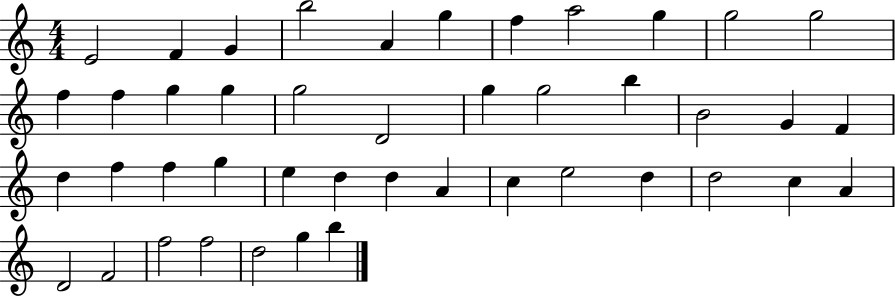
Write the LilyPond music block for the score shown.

{
  \clef treble
  \numericTimeSignature
  \time 4/4
  \key c \major
  e'2 f'4 g'4 | b''2 a'4 g''4 | f''4 a''2 g''4 | g''2 g''2 | \break f''4 f''4 g''4 g''4 | g''2 d'2 | g''4 g''2 b''4 | b'2 g'4 f'4 | \break d''4 f''4 f''4 g''4 | e''4 d''4 d''4 a'4 | c''4 e''2 d''4 | d''2 c''4 a'4 | \break d'2 f'2 | f''2 f''2 | d''2 g''4 b''4 | \bar "|."
}